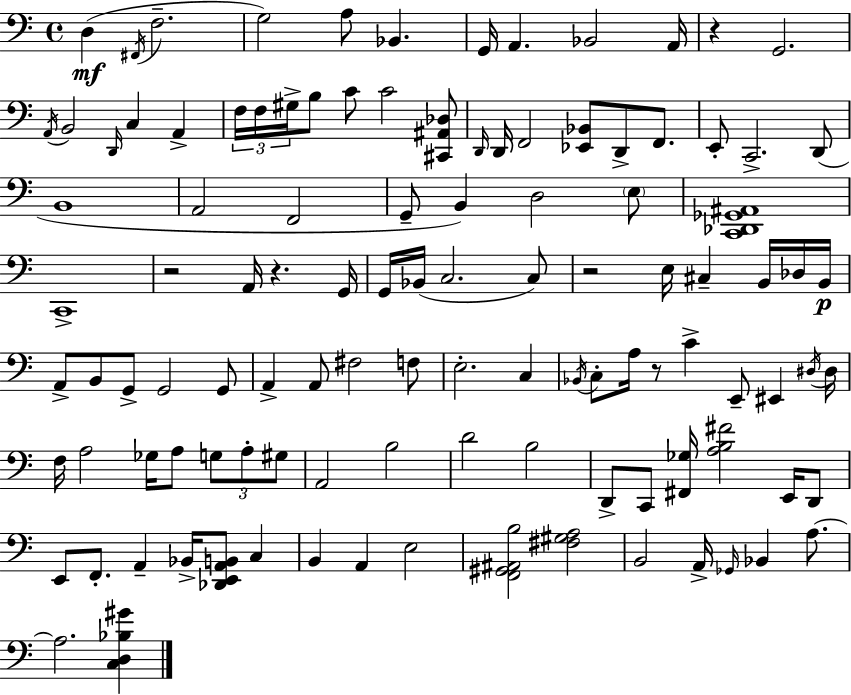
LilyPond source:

{
  \clef bass
  \time 4/4
  \defaultTimeSignature
  \key a \minor
  d4(\mf \acciaccatura { fis,16 } f2.-- | g2) a8 bes,4. | g,16 a,4. bes,2 a,16 | r4 g,2. | \break \acciaccatura { a,16 } b,2 \grace { d,16 } c4 a,4-> | \tuplet 3/2 { f16 f16 gis16-> } b8 c'8 c'2 <cis, ais, des>8 | \grace { d,16 } d,16 f,2 <ees, bes,>8 d,8-> f,8. | e,8-. c,2.-> d,8( | \break b,1 | a,2 f,2 | g,8-- b,4) d2 \parenthesize e8 | <c, des, ges, ais,>1 | \break c,1-> | r2 a,16 r4. g,16 | g,16 bes,16( c2. c8) | r2 e16 cis4-- b,16 des16 b,16\p | \break a,8-> b,8 g,8-> g,2 g,8 | a,4-> a,8 fis2 f8 | e2.-. c4 | \acciaccatura { bes,16 } c8-. a16 r8 c'4-> e,8-- eis,4 \acciaccatura { dis16 } dis16 | \break f16 a2 ges16 a8 \tuplet 3/2 { g8 a8-. gis8 } | a,2 b2 | d'2 b2 | d,8-> c,8 <fis, ges>16 <a b fis'>2 e,16 d,8 | \break e,8 f,8.-. a,4-- bes,16-> <des, e, a, b,>8 c4 | b,4 a,4 e2 | <f, gis, ais, b>2 <fis gis a>2 | b,2 a,16-> \grace { ges,16 } bes,4 a8.~ | \break a2. <c d bes gis'>4 | \bar "|."
}